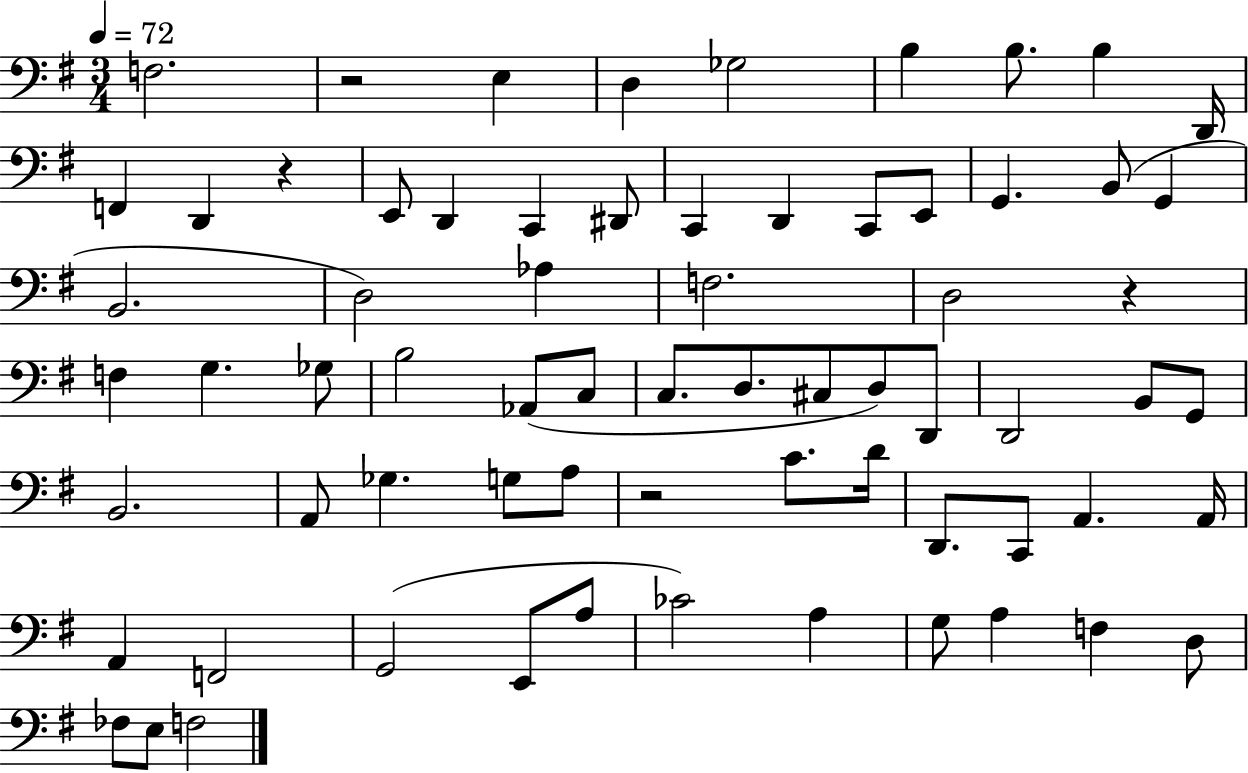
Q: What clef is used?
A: bass